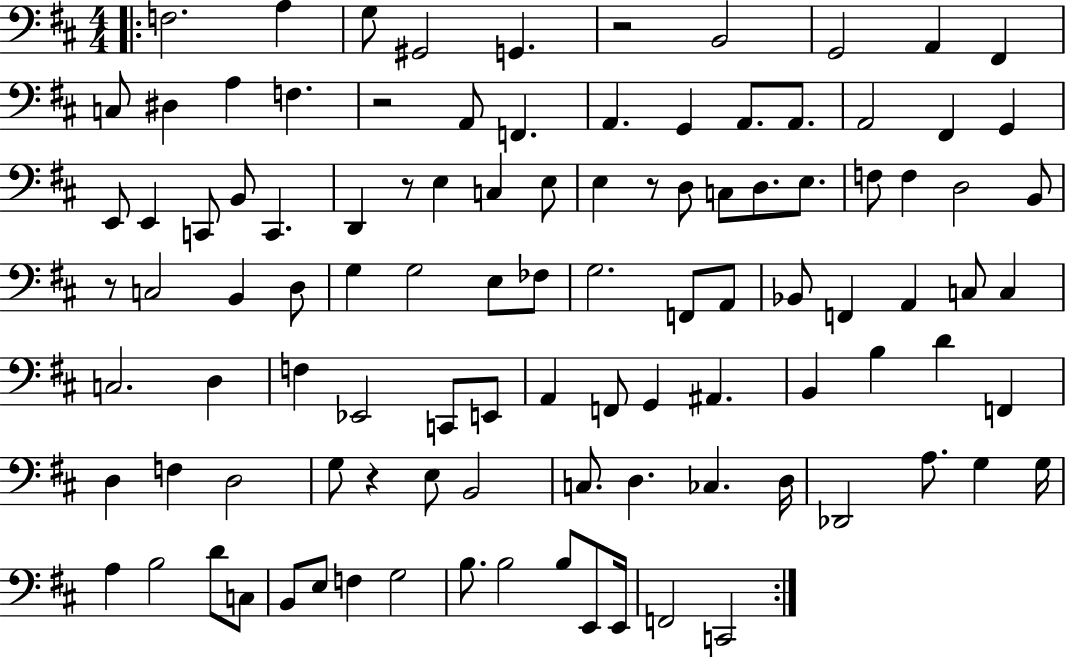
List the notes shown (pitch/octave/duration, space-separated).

F3/h. A3/q G3/e G#2/h G2/q. R/h B2/h G2/h A2/q F#2/q C3/e D#3/q A3/q F3/q. R/h A2/e F2/q. A2/q. G2/q A2/e. A2/e. A2/h F#2/q G2/q E2/e E2/q C2/e B2/e C2/q. D2/q R/e E3/q C3/q E3/e E3/q R/e D3/e C3/e D3/e. E3/e. F3/e F3/q D3/h B2/e R/e C3/h B2/q D3/e G3/q G3/h E3/e Fb3/e G3/h. F2/e A2/e Bb2/e F2/q A2/q C3/e C3/q C3/h. D3/q F3/q Eb2/h C2/e E2/e A2/q F2/e G2/q A#2/q. B2/q B3/q D4/q F2/q D3/q F3/q D3/h G3/e R/q E3/e B2/h C3/e. D3/q. Cb3/q. D3/s Db2/h A3/e. G3/q G3/s A3/q B3/h D4/e C3/e B2/e E3/e F3/q G3/h B3/e. B3/h B3/e E2/e E2/s F2/h C2/h